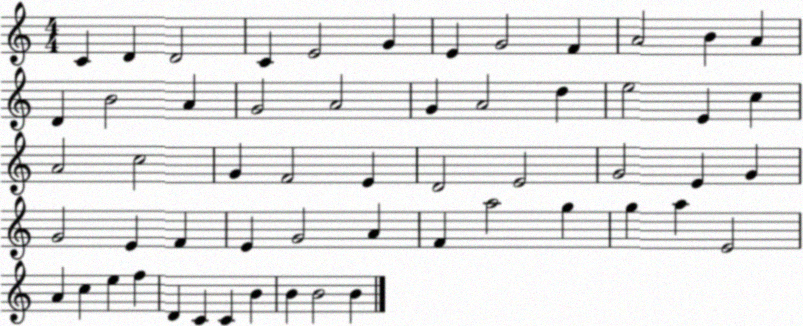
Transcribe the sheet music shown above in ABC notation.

X:1
T:
M:4/4
L:1/8
K:C
C2 D2 D4 | C2 E4 G2 | E2 G4 F2 | A4 B2 A2 |
D2 B4 A2 | G4 A4 | G2 A4 d2 | e4 E2 c2 |
A4 c4 | G2 F4 E2 | D4 E4 | G4 E2 G2 |
G4 E2 F2 | E2 G4 A2 | F2 a4 g2 | g2 a2 E4 |
A2 c2 e2 f2 | D2 C2 C2 B2 | B2 B4 B2 |]